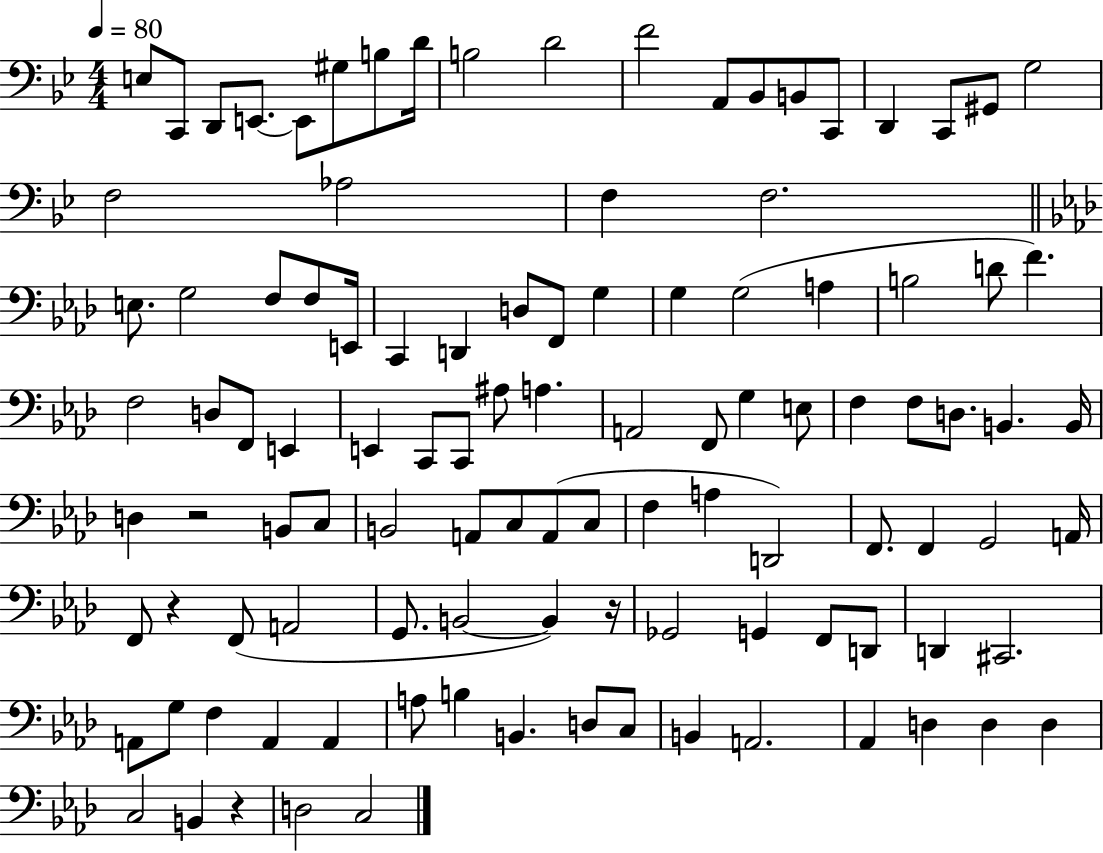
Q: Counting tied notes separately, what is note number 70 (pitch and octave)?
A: F2